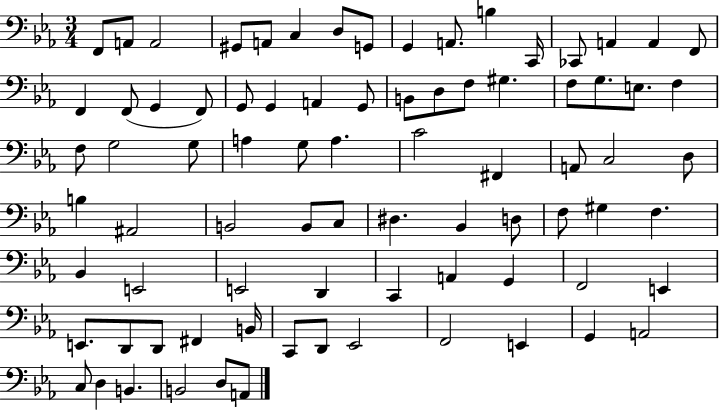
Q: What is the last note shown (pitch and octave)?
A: A2